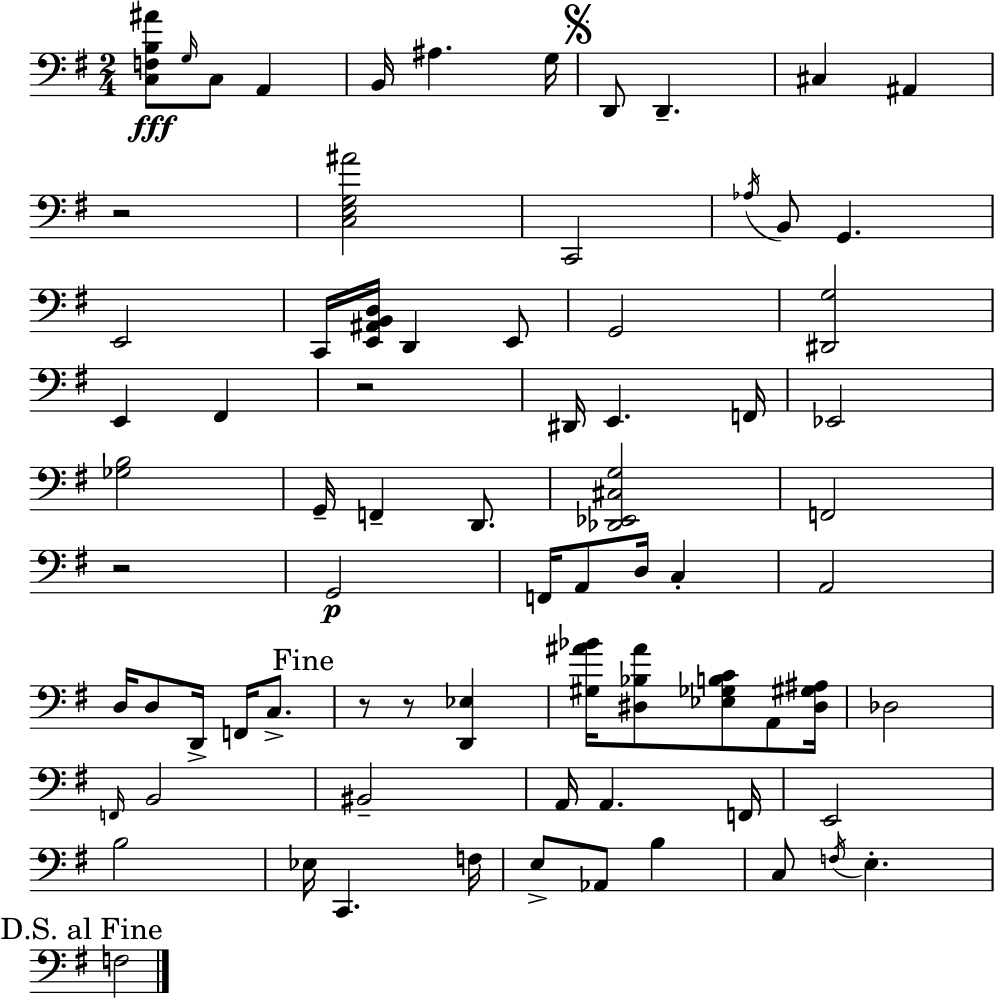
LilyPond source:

{
  \clef bass
  \numericTimeSignature
  \time 2/4
  \key g \major
  <c f b ais'>8\fff \grace { g16 } c8 a,4 | b,16 ais4. g16 | \mark \markup { \musicglyph "scripts.segno" } d,8 d,4.-- | cis4 ais,4 | \break r2 | <c e g ais'>2 | c,2 | \acciaccatura { aes16 } b,8 g,4. | \break e,2 | c,16 <e, ais, b, d>16 d,4 e,8 | g,2 | <dis, g>2 | \break e,4 fis,4 | r2 | dis,16 e,4. f,16 | ees,2 | \break <ges b>2 | g,16-- f,4-- d,8. | <des, ees, cis g>2 | f,2 | \break r2 | g,2\p | f,16 a,8 d16 c4-. | a,2 | \break d16 d8 d,16-> f,16 c8.-> | \once \override Score.RehearsalMark.break-visibility = #begin-of-line-invisible \once \override Score.RehearsalMark.self-alignment-X = #RIGHT \mark "Fine" r8 r8 <d, ees>4 | <gis ais' bes'>16 <dis bes ais'>8 <ees ges b c'>8 a,8 <dis gis ais>16 | des2 | \break \grace { f,16 } b,2 | bis,2-- | a,16 a,4. f,16 | e,2 | \break b2 | ees16 c,4. f16 | e8-> aes,8 b4 | c8 \acciaccatura { f16 } e4.-. | \break f2 | \once \override Score.RehearsalMark.break-visibility = #begin-of-line-invisible \once \override Score.RehearsalMark.self-alignment-X = #RIGHT \mark "D.S. al Fine" \bar "|."
}